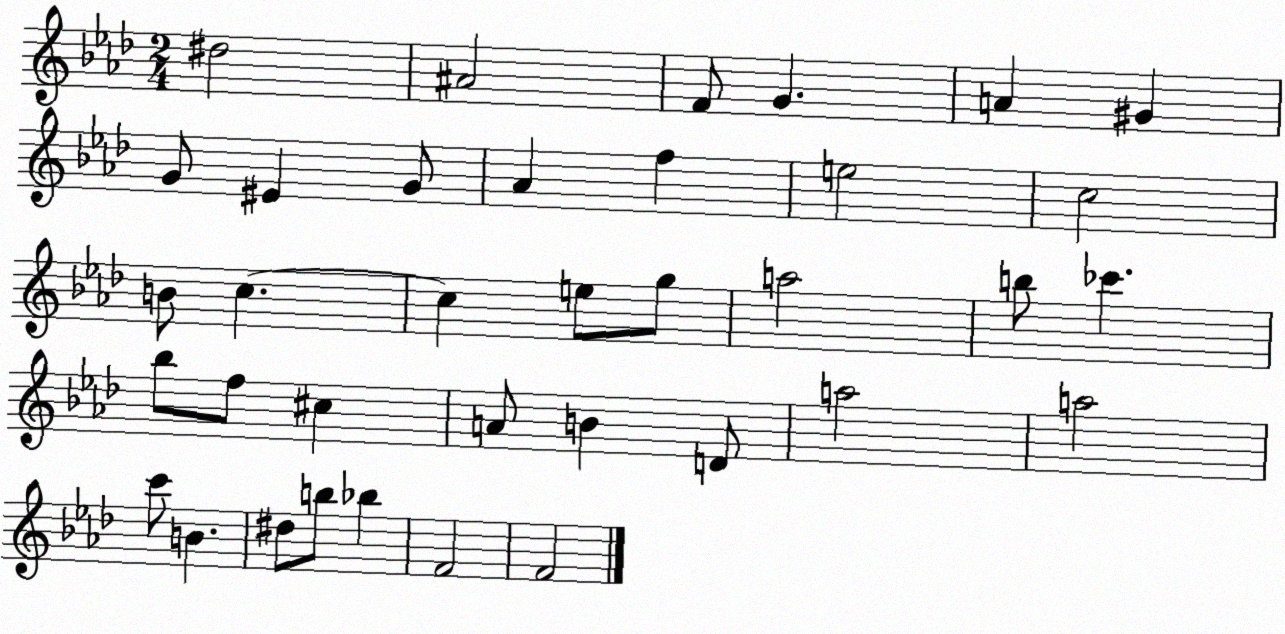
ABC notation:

X:1
T:
M:2/4
L:1/8
K:Ab
^d4 | ^A4 | F G3 | =A2 ^G2 |
G ^E2 G | A2 f2 | =e4 | c4 |
=B c3- | c2 =e g | =a4 | =b _c'3 |
b f ^c2 | =A =B2 =D | =a4 | =a4 |
c' =B3 | ^d =b _b2 | F4 | F4 |]